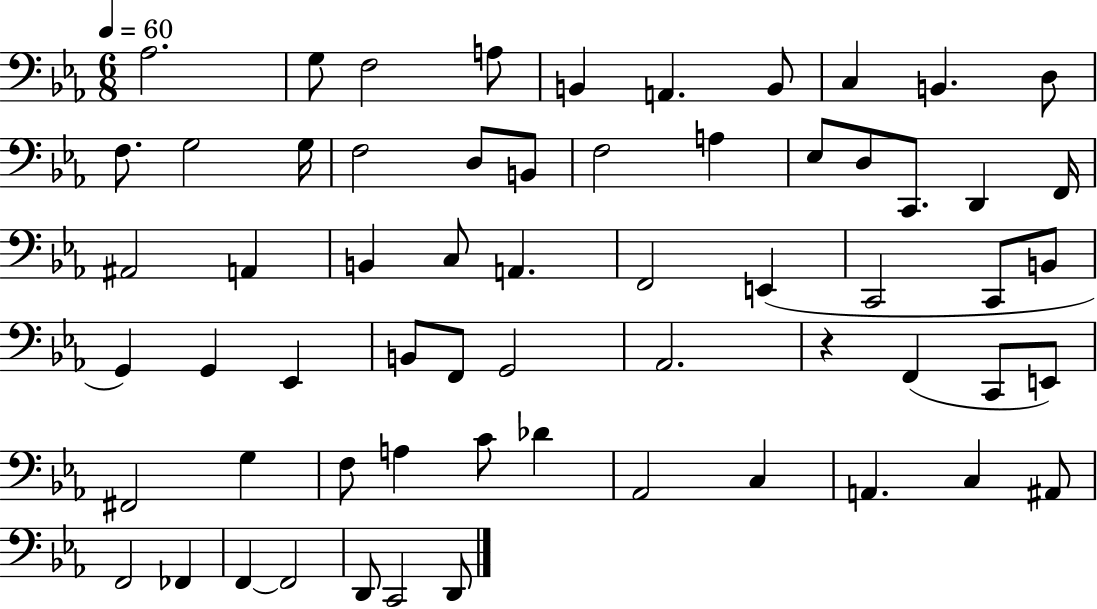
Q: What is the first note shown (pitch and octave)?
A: Ab3